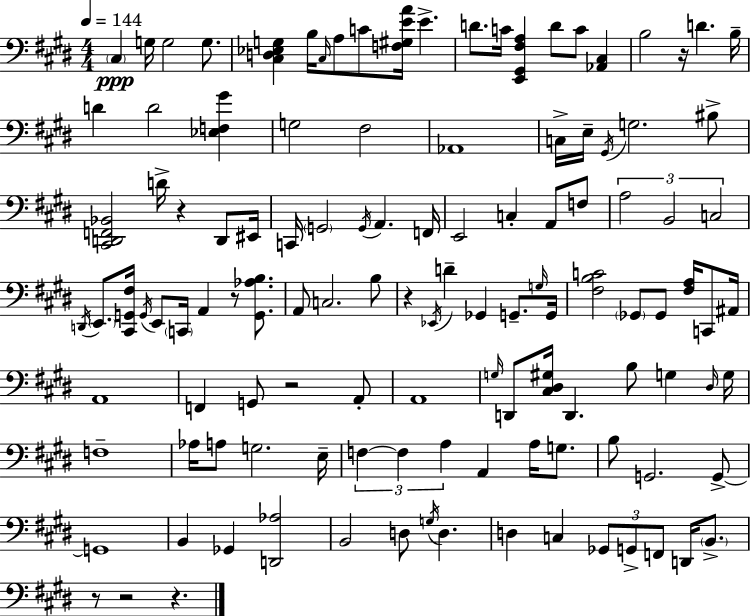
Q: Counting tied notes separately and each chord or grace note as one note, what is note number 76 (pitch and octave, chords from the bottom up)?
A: G3